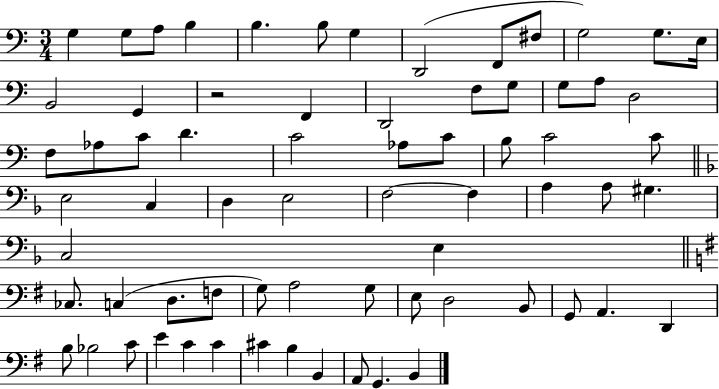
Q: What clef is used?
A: bass